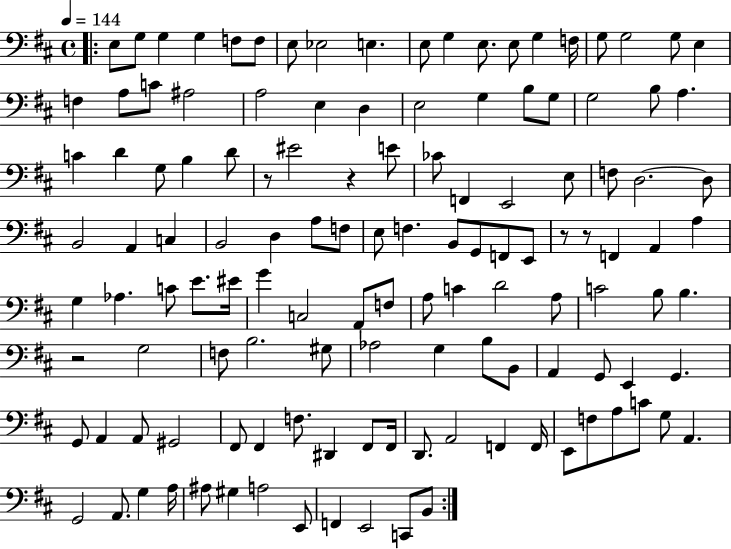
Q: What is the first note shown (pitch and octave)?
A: E3